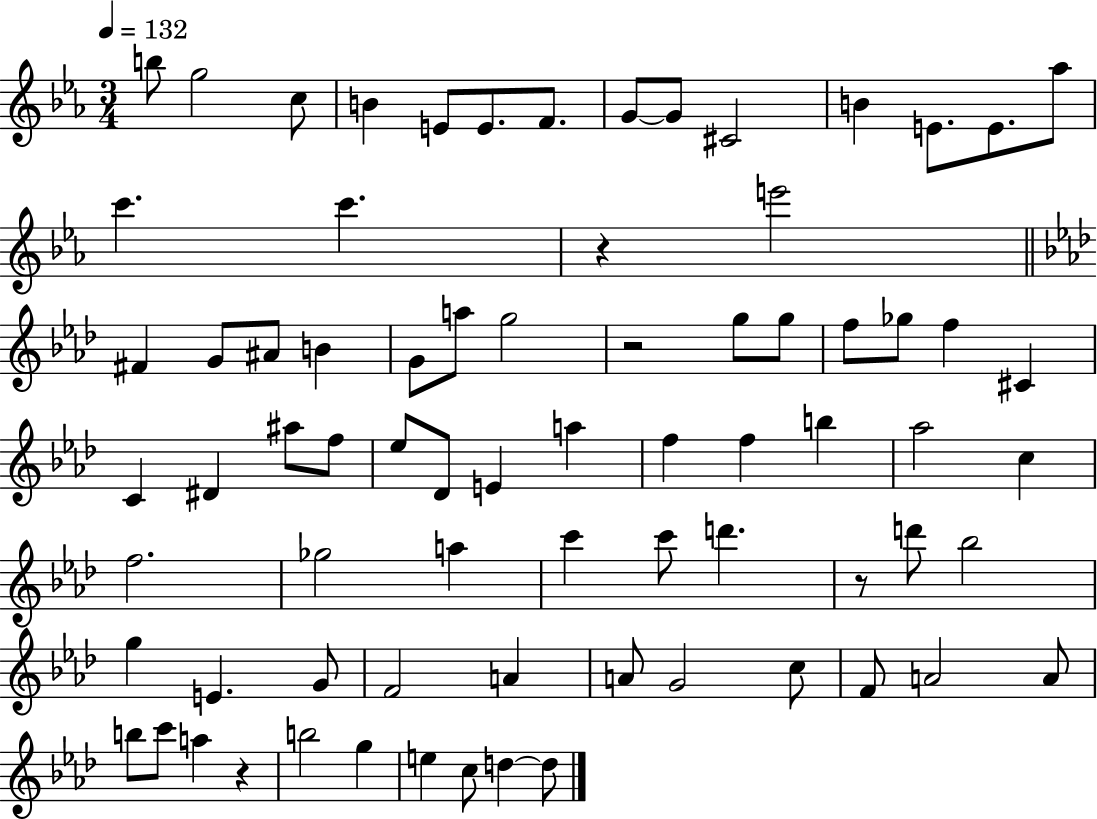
X:1
T:
M:3/4
L:1/8
Q:1/4=132
K:Eb
=b g4 c | =B2 =E =E3/2 F3/2 | G- G ^C4 | =B2 =E3/2 =E3/2 a |
c'3 c'3 | z2 =e'4 ||
K:Fm
^F2 G ^A =B2 | G =a g4 | z4 g g | f _g f2 ^C2 |
C2 ^D2 ^a f | e D =E2 =a2 | f2 f2 =b2 | a4 c2 |
f6 | _g4 =a2 | c'2 c' =d'3 | z =d' b4 |
g2 =E3 G | F4 =A2 | =A G4 c | F =A4 =A |
=b c' =a2 z2 | =b4 g2 | =e2 c =d2- =d |]